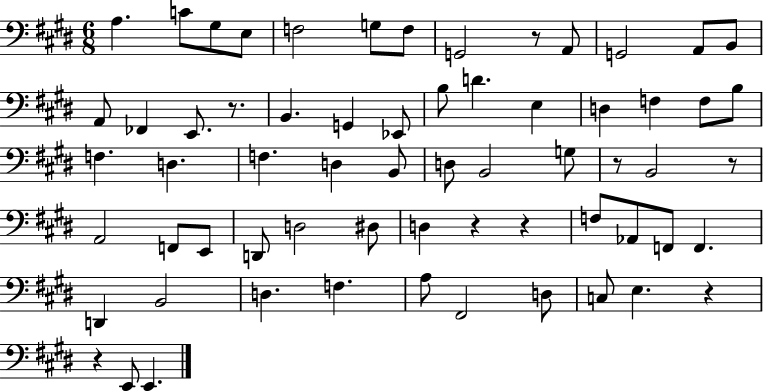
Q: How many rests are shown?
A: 8